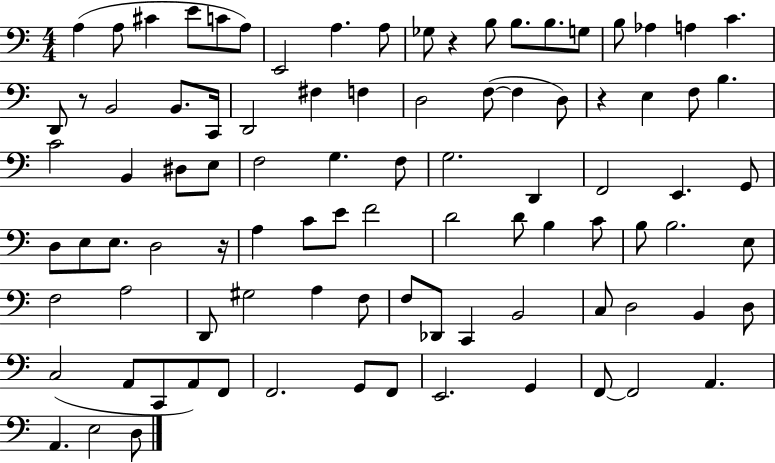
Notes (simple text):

A3/q A3/e C#4/q E4/e C4/e A3/e E2/h A3/q. A3/e Gb3/e R/q B3/e B3/e. B3/e. G3/e B3/e Ab3/q A3/q C4/q. D2/e R/e B2/h B2/e. C2/s D2/h F#3/q F3/q D3/h F3/e F3/q D3/e R/q E3/q F3/e B3/q. C4/h B2/q D#3/e E3/e F3/h G3/q. F3/e G3/h. D2/q F2/h E2/q. G2/e D3/e E3/e E3/e. D3/h R/s A3/q C4/e E4/e F4/h D4/h D4/e B3/q C4/e B3/e B3/h. E3/e F3/h A3/h D2/e G#3/h A3/q F3/e F3/e Db2/e C2/q B2/h C3/e D3/h B2/q D3/e C3/h A2/e C2/e A2/e F2/e F2/h. G2/e F2/e E2/h. G2/q F2/e F2/h A2/q. A2/q. E3/h D3/e